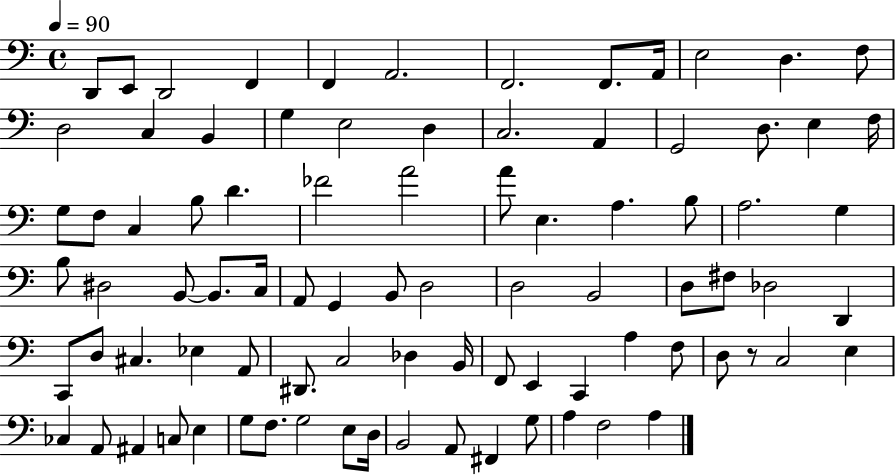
X:1
T:
M:C
L:1/8
Q:1/4=90
K:C clef=bass
D,, E,, D,,4 F,,2 | F,,2 A,,6 | F,,6 F,,3/2 A,,/2 | E,4 D,3 F, |
D,4 C,2 B,,2 | G,2 E,4 D,2 | C,6 A,,2 | G,,4 D,3/2 E,2 F,/2 |
G, F, C,2 B, D3 | _F4 A4 | A E,3 A,3 B, | A,6 G,2 |
B, ^D,4 B,,- B,,3/2 C,/2 | A,, G,,2 B,, D,4 | D,4 B,,4 | D, ^F, _D,4 =D,,2 |
C,, D, ^C,3 _E,2 A,, | ^D,,3/2 C,4 _D,2 B,,/2 | F,, E,,2 C,,2 A,2 F, | D, z C,4 E,2 |
_C,2 A,, ^A,,2 =C, E,2 | G, F,3/2 G,4 E, D,/2 | B,,4 A,, ^F,,2 G, | A,2 F,4 A,2 |]